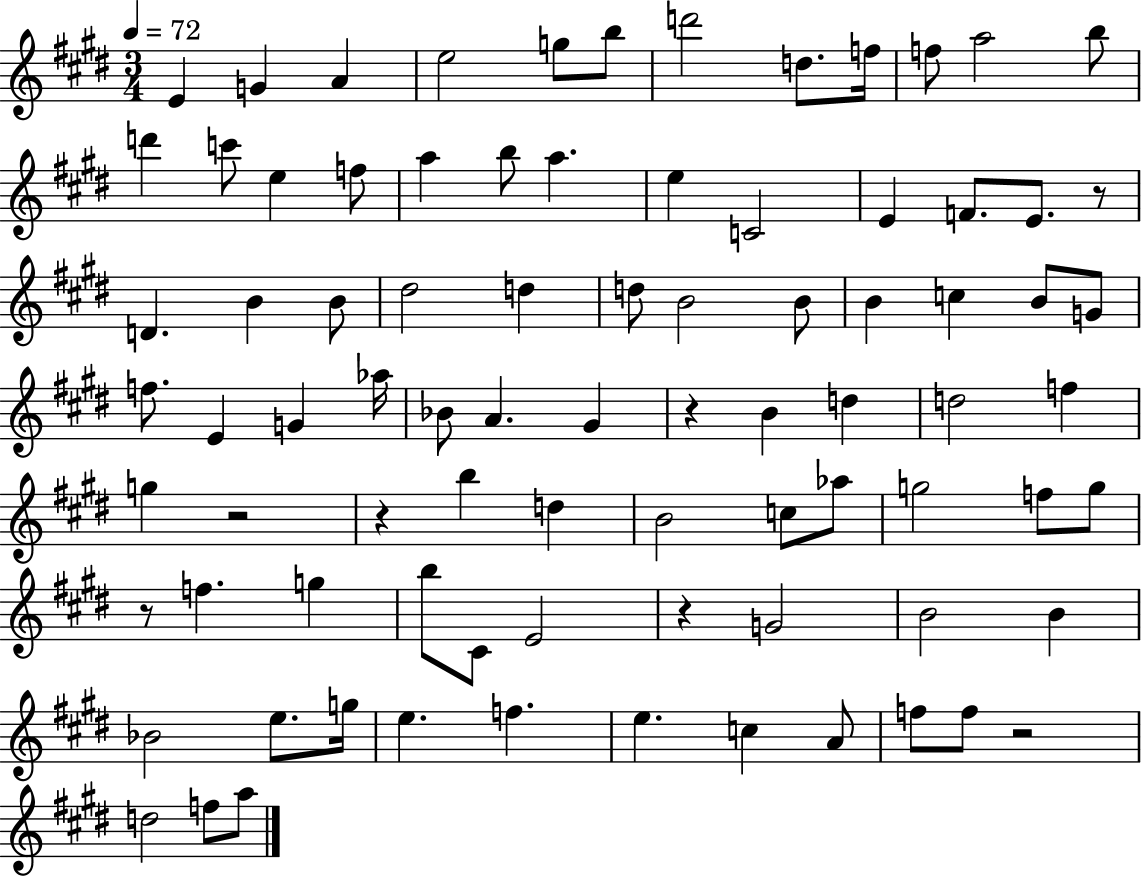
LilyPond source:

{
  \clef treble
  \numericTimeSignature
  \time 3/4
  \key e \major
  \tempo 4 = 72
  e'4 g'4 a'4 | e''2 g''8 b''8 | d'''2 d''8. f''16 | f''8 a''2 b''8 | \break d'''4 c'''8 e''4 f''8 | a''4 b''8 a''4. | e''4 c'2 | e'4 f'8. e'8. r8 | \break d'4. b'4 b'8 | dis''2 d''4 | d''8 b'2 b'8 | b'4 c''4 b'8 g'8 | \break f''8. e'4 g'4 aes''16 | bes'8 a'4. gis'4 | r4 b'4 d''4 | d''2 f''4 | \break g''4 r2 | r4 b''4 d''4 | b'2 c''8 aes''8 | g''2 f''8 g''8 | \break r8 f''4. g''4 | b''8 cis'8 e'2 | r4 g'2 | b'2 b'4 | \break bes'2 e''8. g''16 | e''4. f''4. | e''4. c''4 a'8 | f''8 f''8 r2 | \break d''2 f''8 a''8 | \bar "|."
}